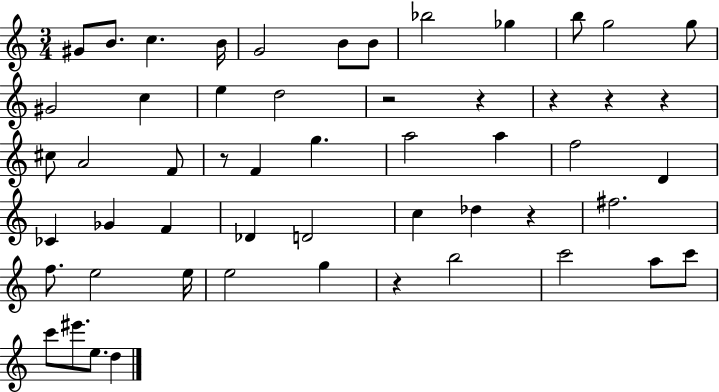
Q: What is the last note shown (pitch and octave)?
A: D5